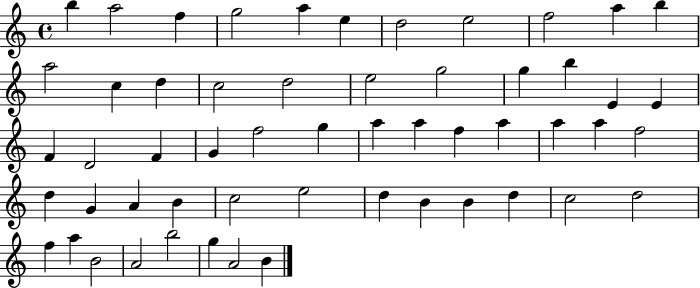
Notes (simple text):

B5/q A5/h F5/q G5/h A5/q E5/q D5/h E5/h F5/h A5/q B5/q A5/h C5/q D5/q C5/h D5/h E5/h G5/h G5/q B5/q E4/q E4/q F4/q D4/h F4/q G4/q F5/h G5/q A5/q A5/q F5/q A5/q A5/q A5/q F5/h D5/q G4/q A4/q B4/q C5/h E5/h D5/q B4/q B4/q D5/q C5/h D5/h F5/q A5/q B4/h A4/h B5/h G5/q A4/h B4/q